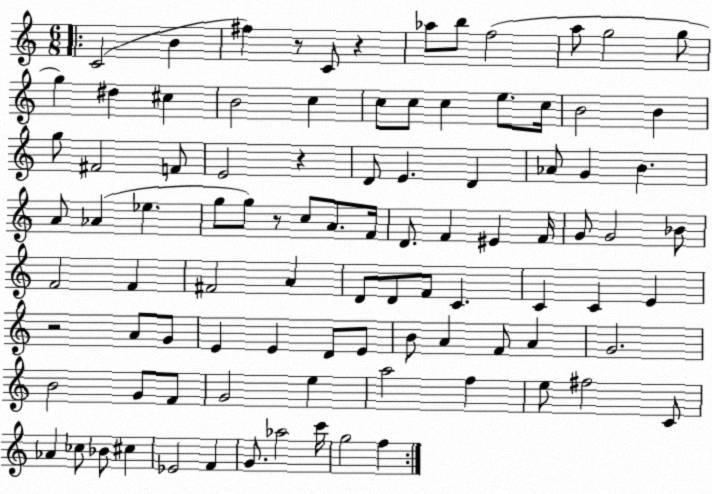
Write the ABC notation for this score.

X:1
T:
M:6/8
L:1/8
K:C
|: (C4 B2 | ^f2) z C z2 | _a b (f4 | a g4 g |
g2) ^d2 ^c2 | B4 c2 | c c c2 e3/2 c/2 | B4 B2 |
g ^F4 =F | E4 z2 | D E3 D2 | _A G2 B3 |
A (_A2 _e3 | g g) z c A3/2 F/2 | D3/2 F2 ^E2 F/2 | G G4 _B |
F4 F2 | ^F4 A2 | D D F C3 | C2 C2 E2 |
z4 A G | E2 E2 D E | B A2 F A2 | G6 |
B4 G F | G4 e2 | a4 f2 | e ^f4 C |
_A2 _c _B ^c2 | _E4 F2 | G3/2 _a4 c'/2 | g4 f2 :|